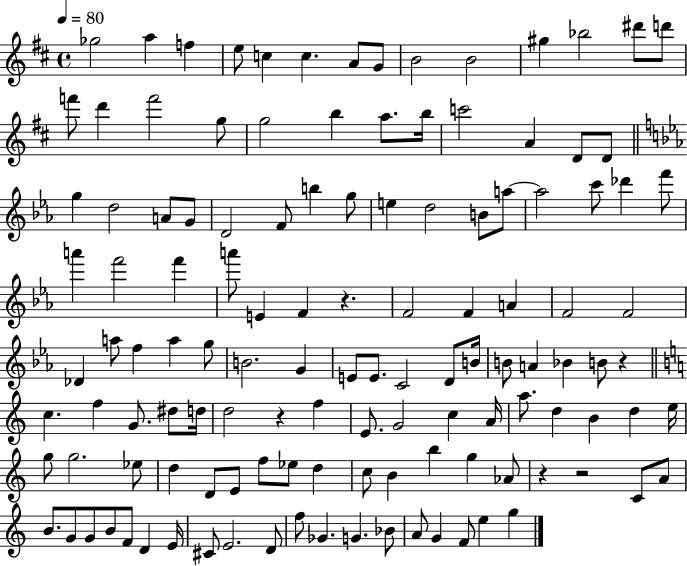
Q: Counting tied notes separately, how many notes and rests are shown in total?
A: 125